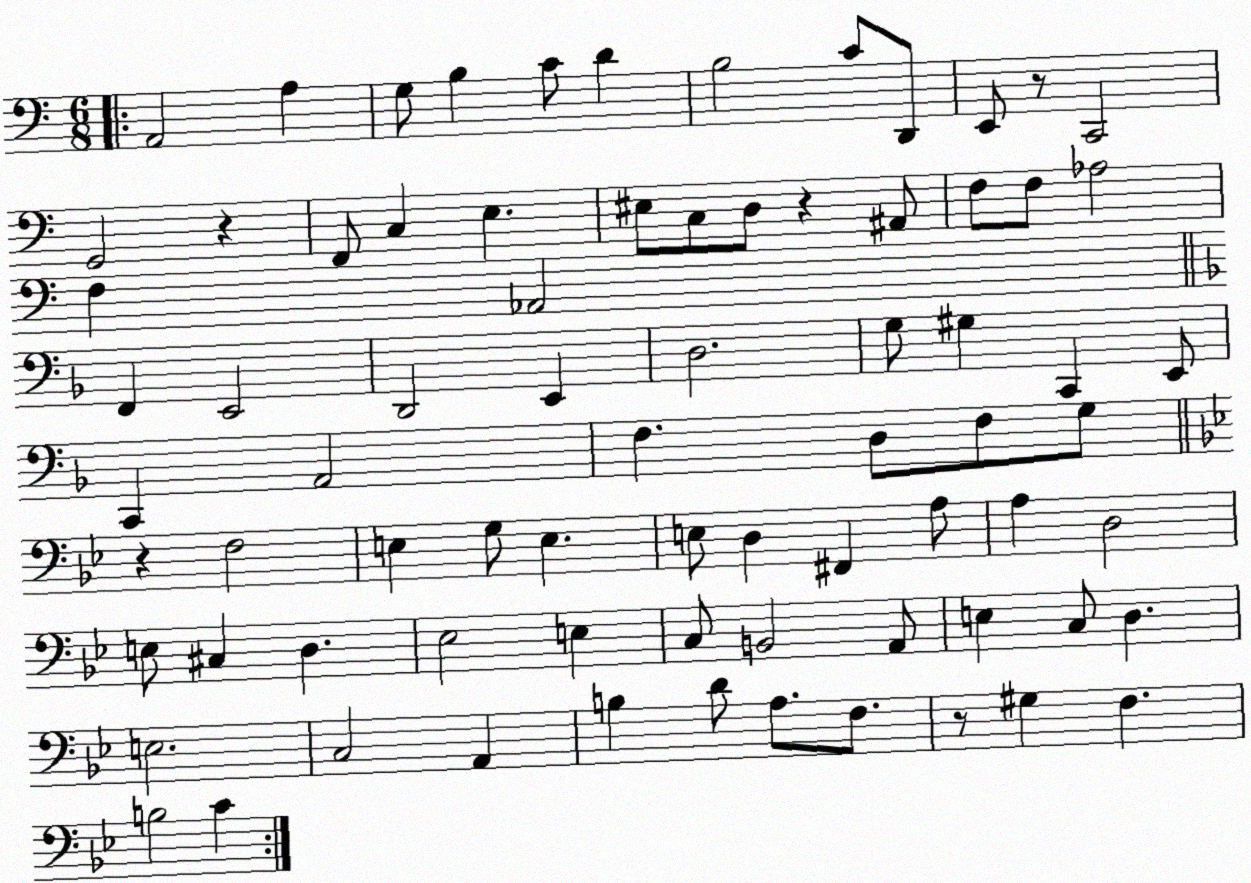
X:1
T:
M:6/8
L:1/8
K:C clef=bass
|: A,,4 A,2 | G, B,2 C D2 | B,4 C D,, | E,, z C,,4 |
G,,4 z2 | F,, C,2 E,3 | ^E, C, D, z2 ^A,, | F, F, _A,4 |
F,2 _A,,4 ||
K:F clef=bass
F,,2 E,,4 | D,,4 E,,2 | D,6 | G, ^G,2 C,,2 E,, |
C,,2 A,,4 | F,3 D, F, G, ||
K:Gm clef=bass
z2 F,4 | =E,2 G, =E,3 | =E, D,2 ^F,,2 A, | A,2 D,4 |
=E, ^C,2 D,3 | E,4 =E,2 | C, =B,,4 A,, | =E,2 C, D,3 |
=E,6 | C,4 A,,2 | =B,2 D A,3/2 F,3/2 | z ^G,2 F,3 |
=B,4 C2 :|